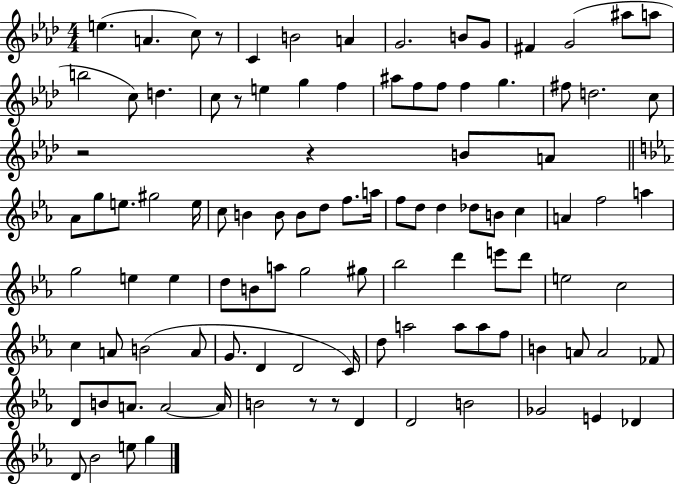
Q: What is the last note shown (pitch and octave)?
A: G5